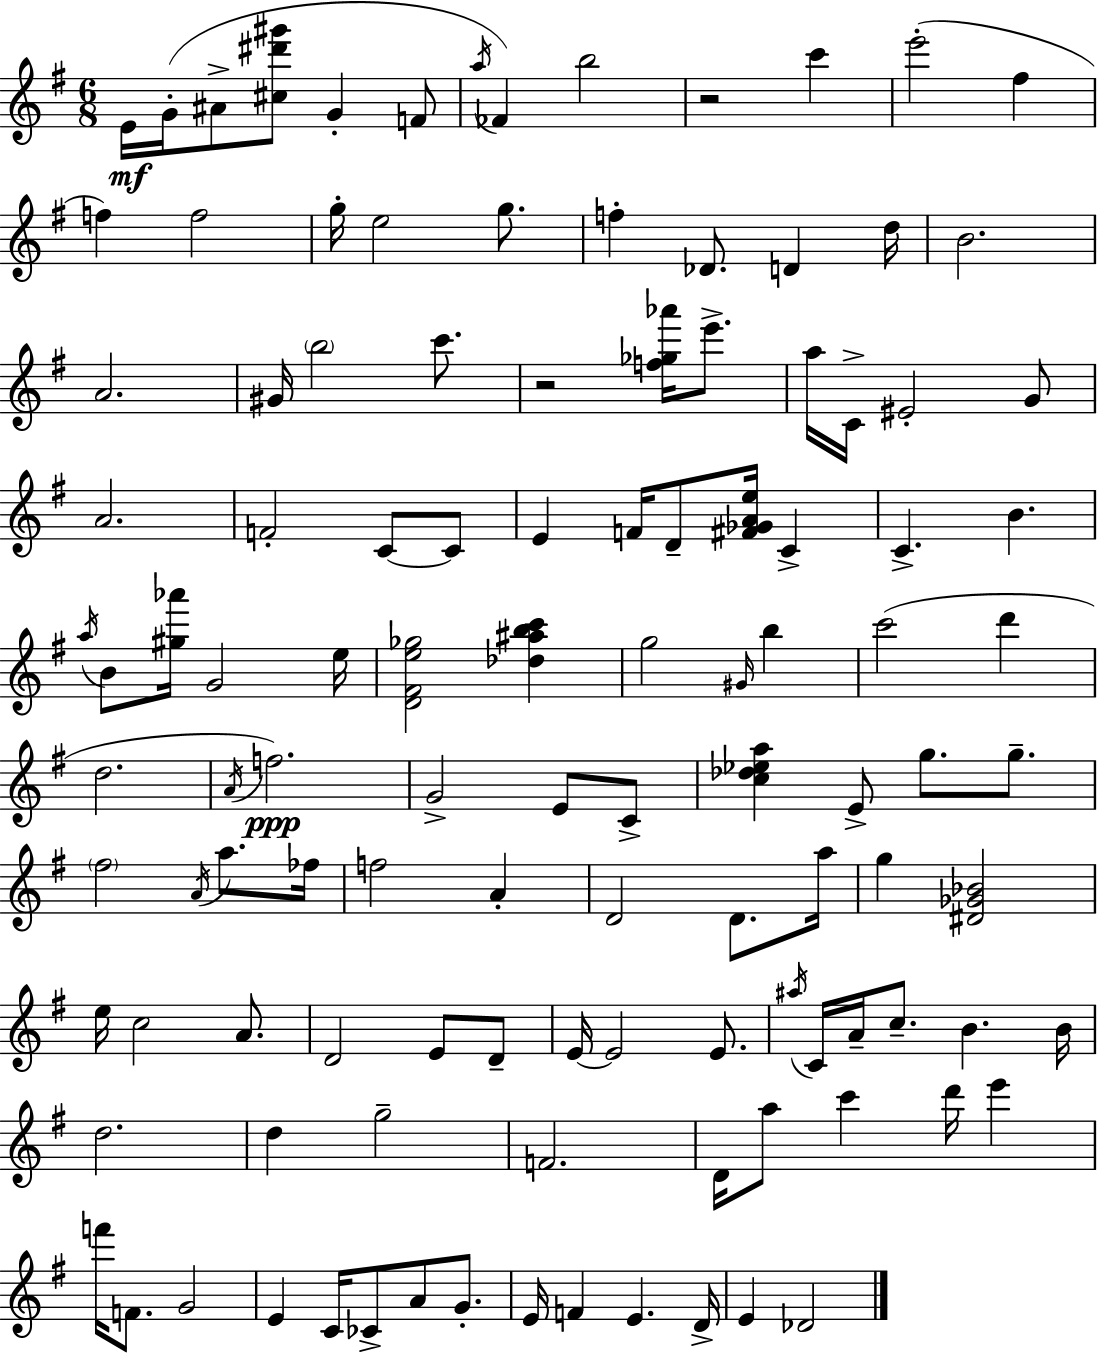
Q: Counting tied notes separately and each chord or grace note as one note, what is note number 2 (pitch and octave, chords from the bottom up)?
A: G4